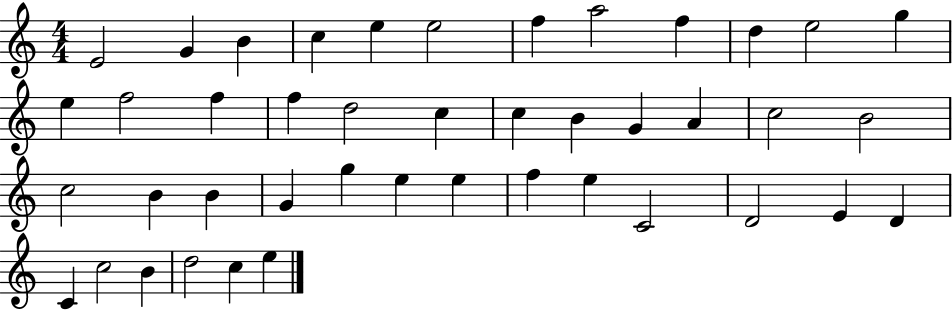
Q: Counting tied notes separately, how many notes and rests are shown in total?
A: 43